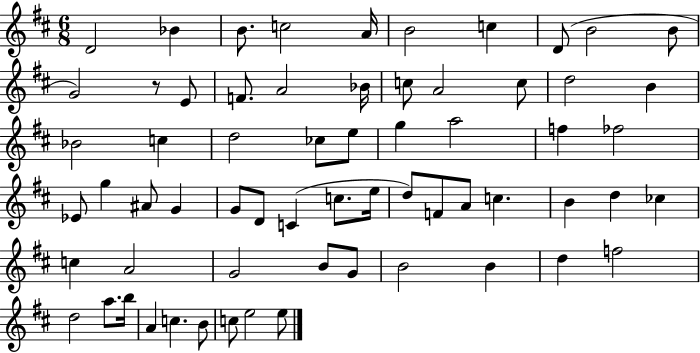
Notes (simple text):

D4/h Bb4/q B4/e. C5/h A4/s B4/h C5/q D4/e B4/h B4/e G4/h R/e E4/e F4/e. A4/h Bb4/s C5/e A4/h C5/e D5/h B4/q Bb4/h C5/q D5/h Cb5/e E5/e G5/q A5/h F5/q Fb5/h Eb4/e G5/q A#4/e G4/q G4/e D4/e C4/q C5/e. E5/s D5/e F4/e A4/e C5/q. B4/q D5/q Cb5/q C5/q A4/h G4/h B4/e G4/e B4/h B4/q D5/q F5/h D5/h A5/e. B5/s A4/q C5/q. B4/e C5/e E5/h E5/e